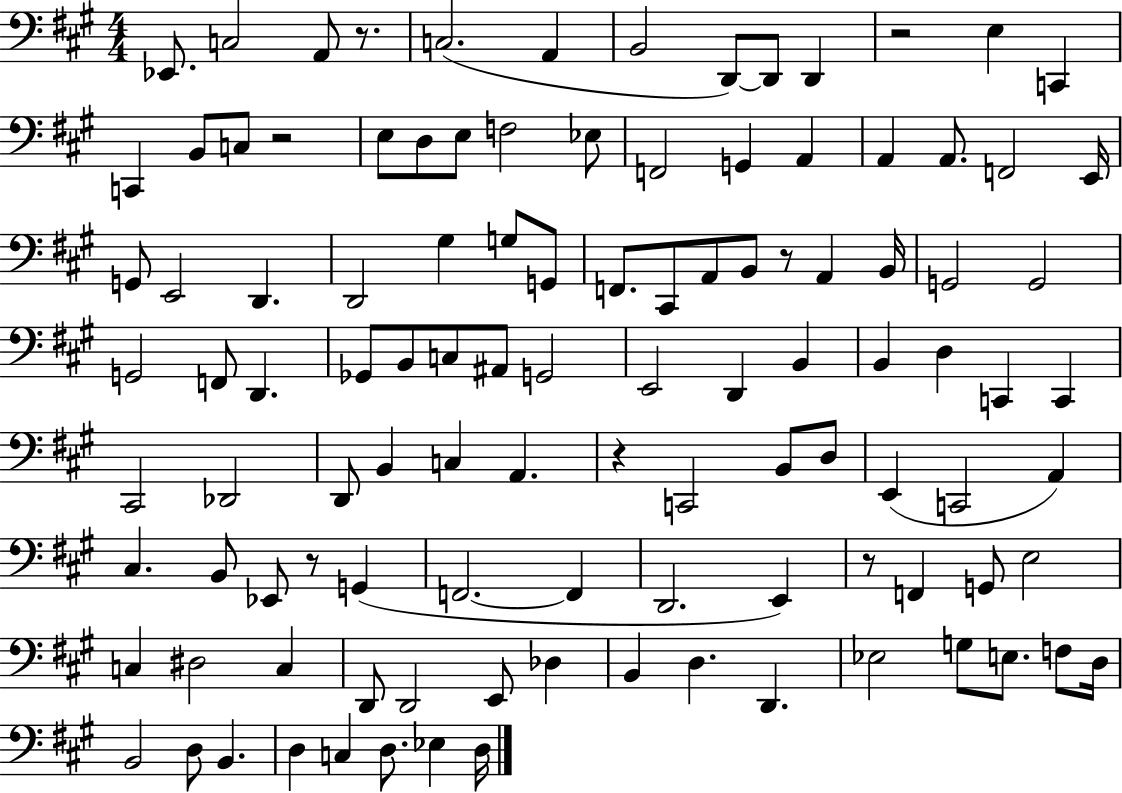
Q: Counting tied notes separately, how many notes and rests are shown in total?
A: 109